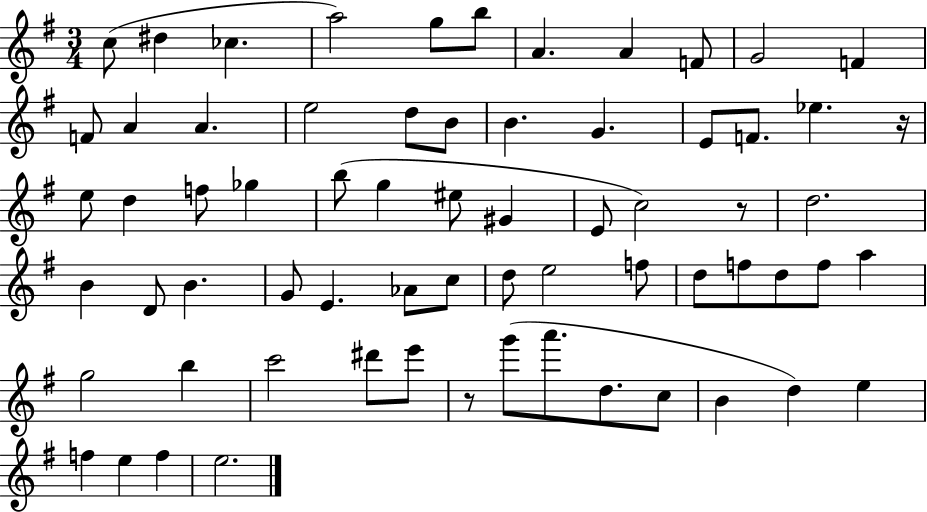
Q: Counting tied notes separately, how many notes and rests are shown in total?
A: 67